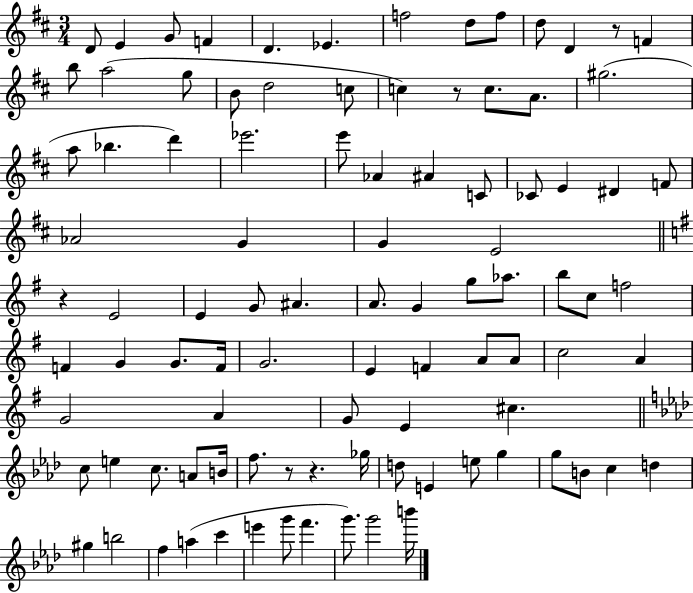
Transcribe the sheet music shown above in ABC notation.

X:1
T:
M:3/4
L:1/8
K:D
D E2 G =F2 | D3 _E3 | =f4 d =f | d D2 z =F2 |
b (a4 g | B d4 =c | =c2) z =c3/2 A3/2 | (^g6 |
a _b3 d'2) | _e'6 | e' _A2 ^A2 =C | _C E2 ^D2 =F |
_A4 G2 | G2 E4 ||
K:G
z2 E4 | E2 G ^A3 | A3/2 G2 g _a3/2 | b c =f4 |
=F2 G2 G3/2 =F/2 | G6 | E2 =F2 A A | c4 A2 |
G4 A2 | G E2 ^c3 ||
K:Ab
c =e2 c3/2 =A =B/2 | f3/2 z z3 _g/2 | =d =E2 =e g2 | g =B c2 =d2 |
^g2 =b4 | f2 (=a2 c'2 | =e'2 g' f'3 | g'3/2) g'4 =b'/2 |]